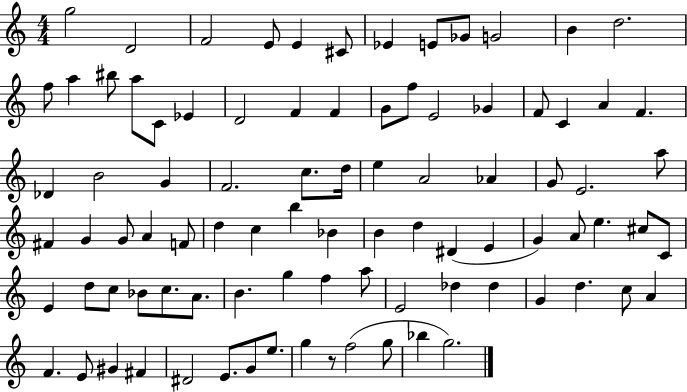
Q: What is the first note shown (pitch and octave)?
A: G5